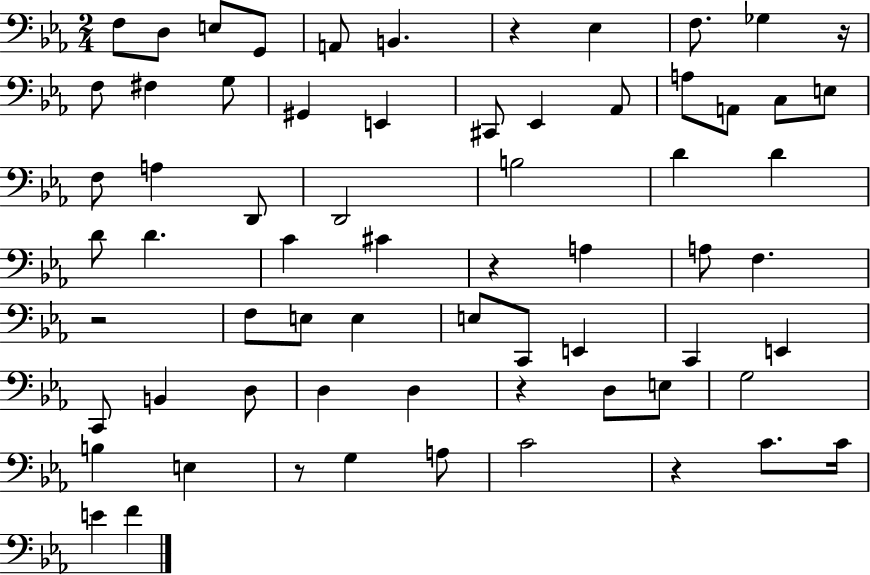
X:1
T:
M:2/4
L:1/8
K:Eb clef=bass
F, D, =E, G,, | =A,, =B,,3 | z2 E,2 | F,3/2 _G,2 z/2 |
F, ^F,2 G, | ^G,,2 =E,,2 | ^C,, E,,2 A,, | =A, =A,, C, =E, |
F, =A,2 D,, | D,,4 | =B,4 | D2 D2 |
D D3 | C2 ^C2 | z2 =A,2 | =A, F,3 |
z4 | F, =E, =E,2 | =E, C,, =E,,2 | C,,2 =E,,2 |
C,, =B,,2 D, | D,2 D,2 | z2 D, =E, | G,4 |
=B,2 =E,2 | z G,2 =A, | C4 | z2 C3/2 C/2 |
=E2 F2 |]